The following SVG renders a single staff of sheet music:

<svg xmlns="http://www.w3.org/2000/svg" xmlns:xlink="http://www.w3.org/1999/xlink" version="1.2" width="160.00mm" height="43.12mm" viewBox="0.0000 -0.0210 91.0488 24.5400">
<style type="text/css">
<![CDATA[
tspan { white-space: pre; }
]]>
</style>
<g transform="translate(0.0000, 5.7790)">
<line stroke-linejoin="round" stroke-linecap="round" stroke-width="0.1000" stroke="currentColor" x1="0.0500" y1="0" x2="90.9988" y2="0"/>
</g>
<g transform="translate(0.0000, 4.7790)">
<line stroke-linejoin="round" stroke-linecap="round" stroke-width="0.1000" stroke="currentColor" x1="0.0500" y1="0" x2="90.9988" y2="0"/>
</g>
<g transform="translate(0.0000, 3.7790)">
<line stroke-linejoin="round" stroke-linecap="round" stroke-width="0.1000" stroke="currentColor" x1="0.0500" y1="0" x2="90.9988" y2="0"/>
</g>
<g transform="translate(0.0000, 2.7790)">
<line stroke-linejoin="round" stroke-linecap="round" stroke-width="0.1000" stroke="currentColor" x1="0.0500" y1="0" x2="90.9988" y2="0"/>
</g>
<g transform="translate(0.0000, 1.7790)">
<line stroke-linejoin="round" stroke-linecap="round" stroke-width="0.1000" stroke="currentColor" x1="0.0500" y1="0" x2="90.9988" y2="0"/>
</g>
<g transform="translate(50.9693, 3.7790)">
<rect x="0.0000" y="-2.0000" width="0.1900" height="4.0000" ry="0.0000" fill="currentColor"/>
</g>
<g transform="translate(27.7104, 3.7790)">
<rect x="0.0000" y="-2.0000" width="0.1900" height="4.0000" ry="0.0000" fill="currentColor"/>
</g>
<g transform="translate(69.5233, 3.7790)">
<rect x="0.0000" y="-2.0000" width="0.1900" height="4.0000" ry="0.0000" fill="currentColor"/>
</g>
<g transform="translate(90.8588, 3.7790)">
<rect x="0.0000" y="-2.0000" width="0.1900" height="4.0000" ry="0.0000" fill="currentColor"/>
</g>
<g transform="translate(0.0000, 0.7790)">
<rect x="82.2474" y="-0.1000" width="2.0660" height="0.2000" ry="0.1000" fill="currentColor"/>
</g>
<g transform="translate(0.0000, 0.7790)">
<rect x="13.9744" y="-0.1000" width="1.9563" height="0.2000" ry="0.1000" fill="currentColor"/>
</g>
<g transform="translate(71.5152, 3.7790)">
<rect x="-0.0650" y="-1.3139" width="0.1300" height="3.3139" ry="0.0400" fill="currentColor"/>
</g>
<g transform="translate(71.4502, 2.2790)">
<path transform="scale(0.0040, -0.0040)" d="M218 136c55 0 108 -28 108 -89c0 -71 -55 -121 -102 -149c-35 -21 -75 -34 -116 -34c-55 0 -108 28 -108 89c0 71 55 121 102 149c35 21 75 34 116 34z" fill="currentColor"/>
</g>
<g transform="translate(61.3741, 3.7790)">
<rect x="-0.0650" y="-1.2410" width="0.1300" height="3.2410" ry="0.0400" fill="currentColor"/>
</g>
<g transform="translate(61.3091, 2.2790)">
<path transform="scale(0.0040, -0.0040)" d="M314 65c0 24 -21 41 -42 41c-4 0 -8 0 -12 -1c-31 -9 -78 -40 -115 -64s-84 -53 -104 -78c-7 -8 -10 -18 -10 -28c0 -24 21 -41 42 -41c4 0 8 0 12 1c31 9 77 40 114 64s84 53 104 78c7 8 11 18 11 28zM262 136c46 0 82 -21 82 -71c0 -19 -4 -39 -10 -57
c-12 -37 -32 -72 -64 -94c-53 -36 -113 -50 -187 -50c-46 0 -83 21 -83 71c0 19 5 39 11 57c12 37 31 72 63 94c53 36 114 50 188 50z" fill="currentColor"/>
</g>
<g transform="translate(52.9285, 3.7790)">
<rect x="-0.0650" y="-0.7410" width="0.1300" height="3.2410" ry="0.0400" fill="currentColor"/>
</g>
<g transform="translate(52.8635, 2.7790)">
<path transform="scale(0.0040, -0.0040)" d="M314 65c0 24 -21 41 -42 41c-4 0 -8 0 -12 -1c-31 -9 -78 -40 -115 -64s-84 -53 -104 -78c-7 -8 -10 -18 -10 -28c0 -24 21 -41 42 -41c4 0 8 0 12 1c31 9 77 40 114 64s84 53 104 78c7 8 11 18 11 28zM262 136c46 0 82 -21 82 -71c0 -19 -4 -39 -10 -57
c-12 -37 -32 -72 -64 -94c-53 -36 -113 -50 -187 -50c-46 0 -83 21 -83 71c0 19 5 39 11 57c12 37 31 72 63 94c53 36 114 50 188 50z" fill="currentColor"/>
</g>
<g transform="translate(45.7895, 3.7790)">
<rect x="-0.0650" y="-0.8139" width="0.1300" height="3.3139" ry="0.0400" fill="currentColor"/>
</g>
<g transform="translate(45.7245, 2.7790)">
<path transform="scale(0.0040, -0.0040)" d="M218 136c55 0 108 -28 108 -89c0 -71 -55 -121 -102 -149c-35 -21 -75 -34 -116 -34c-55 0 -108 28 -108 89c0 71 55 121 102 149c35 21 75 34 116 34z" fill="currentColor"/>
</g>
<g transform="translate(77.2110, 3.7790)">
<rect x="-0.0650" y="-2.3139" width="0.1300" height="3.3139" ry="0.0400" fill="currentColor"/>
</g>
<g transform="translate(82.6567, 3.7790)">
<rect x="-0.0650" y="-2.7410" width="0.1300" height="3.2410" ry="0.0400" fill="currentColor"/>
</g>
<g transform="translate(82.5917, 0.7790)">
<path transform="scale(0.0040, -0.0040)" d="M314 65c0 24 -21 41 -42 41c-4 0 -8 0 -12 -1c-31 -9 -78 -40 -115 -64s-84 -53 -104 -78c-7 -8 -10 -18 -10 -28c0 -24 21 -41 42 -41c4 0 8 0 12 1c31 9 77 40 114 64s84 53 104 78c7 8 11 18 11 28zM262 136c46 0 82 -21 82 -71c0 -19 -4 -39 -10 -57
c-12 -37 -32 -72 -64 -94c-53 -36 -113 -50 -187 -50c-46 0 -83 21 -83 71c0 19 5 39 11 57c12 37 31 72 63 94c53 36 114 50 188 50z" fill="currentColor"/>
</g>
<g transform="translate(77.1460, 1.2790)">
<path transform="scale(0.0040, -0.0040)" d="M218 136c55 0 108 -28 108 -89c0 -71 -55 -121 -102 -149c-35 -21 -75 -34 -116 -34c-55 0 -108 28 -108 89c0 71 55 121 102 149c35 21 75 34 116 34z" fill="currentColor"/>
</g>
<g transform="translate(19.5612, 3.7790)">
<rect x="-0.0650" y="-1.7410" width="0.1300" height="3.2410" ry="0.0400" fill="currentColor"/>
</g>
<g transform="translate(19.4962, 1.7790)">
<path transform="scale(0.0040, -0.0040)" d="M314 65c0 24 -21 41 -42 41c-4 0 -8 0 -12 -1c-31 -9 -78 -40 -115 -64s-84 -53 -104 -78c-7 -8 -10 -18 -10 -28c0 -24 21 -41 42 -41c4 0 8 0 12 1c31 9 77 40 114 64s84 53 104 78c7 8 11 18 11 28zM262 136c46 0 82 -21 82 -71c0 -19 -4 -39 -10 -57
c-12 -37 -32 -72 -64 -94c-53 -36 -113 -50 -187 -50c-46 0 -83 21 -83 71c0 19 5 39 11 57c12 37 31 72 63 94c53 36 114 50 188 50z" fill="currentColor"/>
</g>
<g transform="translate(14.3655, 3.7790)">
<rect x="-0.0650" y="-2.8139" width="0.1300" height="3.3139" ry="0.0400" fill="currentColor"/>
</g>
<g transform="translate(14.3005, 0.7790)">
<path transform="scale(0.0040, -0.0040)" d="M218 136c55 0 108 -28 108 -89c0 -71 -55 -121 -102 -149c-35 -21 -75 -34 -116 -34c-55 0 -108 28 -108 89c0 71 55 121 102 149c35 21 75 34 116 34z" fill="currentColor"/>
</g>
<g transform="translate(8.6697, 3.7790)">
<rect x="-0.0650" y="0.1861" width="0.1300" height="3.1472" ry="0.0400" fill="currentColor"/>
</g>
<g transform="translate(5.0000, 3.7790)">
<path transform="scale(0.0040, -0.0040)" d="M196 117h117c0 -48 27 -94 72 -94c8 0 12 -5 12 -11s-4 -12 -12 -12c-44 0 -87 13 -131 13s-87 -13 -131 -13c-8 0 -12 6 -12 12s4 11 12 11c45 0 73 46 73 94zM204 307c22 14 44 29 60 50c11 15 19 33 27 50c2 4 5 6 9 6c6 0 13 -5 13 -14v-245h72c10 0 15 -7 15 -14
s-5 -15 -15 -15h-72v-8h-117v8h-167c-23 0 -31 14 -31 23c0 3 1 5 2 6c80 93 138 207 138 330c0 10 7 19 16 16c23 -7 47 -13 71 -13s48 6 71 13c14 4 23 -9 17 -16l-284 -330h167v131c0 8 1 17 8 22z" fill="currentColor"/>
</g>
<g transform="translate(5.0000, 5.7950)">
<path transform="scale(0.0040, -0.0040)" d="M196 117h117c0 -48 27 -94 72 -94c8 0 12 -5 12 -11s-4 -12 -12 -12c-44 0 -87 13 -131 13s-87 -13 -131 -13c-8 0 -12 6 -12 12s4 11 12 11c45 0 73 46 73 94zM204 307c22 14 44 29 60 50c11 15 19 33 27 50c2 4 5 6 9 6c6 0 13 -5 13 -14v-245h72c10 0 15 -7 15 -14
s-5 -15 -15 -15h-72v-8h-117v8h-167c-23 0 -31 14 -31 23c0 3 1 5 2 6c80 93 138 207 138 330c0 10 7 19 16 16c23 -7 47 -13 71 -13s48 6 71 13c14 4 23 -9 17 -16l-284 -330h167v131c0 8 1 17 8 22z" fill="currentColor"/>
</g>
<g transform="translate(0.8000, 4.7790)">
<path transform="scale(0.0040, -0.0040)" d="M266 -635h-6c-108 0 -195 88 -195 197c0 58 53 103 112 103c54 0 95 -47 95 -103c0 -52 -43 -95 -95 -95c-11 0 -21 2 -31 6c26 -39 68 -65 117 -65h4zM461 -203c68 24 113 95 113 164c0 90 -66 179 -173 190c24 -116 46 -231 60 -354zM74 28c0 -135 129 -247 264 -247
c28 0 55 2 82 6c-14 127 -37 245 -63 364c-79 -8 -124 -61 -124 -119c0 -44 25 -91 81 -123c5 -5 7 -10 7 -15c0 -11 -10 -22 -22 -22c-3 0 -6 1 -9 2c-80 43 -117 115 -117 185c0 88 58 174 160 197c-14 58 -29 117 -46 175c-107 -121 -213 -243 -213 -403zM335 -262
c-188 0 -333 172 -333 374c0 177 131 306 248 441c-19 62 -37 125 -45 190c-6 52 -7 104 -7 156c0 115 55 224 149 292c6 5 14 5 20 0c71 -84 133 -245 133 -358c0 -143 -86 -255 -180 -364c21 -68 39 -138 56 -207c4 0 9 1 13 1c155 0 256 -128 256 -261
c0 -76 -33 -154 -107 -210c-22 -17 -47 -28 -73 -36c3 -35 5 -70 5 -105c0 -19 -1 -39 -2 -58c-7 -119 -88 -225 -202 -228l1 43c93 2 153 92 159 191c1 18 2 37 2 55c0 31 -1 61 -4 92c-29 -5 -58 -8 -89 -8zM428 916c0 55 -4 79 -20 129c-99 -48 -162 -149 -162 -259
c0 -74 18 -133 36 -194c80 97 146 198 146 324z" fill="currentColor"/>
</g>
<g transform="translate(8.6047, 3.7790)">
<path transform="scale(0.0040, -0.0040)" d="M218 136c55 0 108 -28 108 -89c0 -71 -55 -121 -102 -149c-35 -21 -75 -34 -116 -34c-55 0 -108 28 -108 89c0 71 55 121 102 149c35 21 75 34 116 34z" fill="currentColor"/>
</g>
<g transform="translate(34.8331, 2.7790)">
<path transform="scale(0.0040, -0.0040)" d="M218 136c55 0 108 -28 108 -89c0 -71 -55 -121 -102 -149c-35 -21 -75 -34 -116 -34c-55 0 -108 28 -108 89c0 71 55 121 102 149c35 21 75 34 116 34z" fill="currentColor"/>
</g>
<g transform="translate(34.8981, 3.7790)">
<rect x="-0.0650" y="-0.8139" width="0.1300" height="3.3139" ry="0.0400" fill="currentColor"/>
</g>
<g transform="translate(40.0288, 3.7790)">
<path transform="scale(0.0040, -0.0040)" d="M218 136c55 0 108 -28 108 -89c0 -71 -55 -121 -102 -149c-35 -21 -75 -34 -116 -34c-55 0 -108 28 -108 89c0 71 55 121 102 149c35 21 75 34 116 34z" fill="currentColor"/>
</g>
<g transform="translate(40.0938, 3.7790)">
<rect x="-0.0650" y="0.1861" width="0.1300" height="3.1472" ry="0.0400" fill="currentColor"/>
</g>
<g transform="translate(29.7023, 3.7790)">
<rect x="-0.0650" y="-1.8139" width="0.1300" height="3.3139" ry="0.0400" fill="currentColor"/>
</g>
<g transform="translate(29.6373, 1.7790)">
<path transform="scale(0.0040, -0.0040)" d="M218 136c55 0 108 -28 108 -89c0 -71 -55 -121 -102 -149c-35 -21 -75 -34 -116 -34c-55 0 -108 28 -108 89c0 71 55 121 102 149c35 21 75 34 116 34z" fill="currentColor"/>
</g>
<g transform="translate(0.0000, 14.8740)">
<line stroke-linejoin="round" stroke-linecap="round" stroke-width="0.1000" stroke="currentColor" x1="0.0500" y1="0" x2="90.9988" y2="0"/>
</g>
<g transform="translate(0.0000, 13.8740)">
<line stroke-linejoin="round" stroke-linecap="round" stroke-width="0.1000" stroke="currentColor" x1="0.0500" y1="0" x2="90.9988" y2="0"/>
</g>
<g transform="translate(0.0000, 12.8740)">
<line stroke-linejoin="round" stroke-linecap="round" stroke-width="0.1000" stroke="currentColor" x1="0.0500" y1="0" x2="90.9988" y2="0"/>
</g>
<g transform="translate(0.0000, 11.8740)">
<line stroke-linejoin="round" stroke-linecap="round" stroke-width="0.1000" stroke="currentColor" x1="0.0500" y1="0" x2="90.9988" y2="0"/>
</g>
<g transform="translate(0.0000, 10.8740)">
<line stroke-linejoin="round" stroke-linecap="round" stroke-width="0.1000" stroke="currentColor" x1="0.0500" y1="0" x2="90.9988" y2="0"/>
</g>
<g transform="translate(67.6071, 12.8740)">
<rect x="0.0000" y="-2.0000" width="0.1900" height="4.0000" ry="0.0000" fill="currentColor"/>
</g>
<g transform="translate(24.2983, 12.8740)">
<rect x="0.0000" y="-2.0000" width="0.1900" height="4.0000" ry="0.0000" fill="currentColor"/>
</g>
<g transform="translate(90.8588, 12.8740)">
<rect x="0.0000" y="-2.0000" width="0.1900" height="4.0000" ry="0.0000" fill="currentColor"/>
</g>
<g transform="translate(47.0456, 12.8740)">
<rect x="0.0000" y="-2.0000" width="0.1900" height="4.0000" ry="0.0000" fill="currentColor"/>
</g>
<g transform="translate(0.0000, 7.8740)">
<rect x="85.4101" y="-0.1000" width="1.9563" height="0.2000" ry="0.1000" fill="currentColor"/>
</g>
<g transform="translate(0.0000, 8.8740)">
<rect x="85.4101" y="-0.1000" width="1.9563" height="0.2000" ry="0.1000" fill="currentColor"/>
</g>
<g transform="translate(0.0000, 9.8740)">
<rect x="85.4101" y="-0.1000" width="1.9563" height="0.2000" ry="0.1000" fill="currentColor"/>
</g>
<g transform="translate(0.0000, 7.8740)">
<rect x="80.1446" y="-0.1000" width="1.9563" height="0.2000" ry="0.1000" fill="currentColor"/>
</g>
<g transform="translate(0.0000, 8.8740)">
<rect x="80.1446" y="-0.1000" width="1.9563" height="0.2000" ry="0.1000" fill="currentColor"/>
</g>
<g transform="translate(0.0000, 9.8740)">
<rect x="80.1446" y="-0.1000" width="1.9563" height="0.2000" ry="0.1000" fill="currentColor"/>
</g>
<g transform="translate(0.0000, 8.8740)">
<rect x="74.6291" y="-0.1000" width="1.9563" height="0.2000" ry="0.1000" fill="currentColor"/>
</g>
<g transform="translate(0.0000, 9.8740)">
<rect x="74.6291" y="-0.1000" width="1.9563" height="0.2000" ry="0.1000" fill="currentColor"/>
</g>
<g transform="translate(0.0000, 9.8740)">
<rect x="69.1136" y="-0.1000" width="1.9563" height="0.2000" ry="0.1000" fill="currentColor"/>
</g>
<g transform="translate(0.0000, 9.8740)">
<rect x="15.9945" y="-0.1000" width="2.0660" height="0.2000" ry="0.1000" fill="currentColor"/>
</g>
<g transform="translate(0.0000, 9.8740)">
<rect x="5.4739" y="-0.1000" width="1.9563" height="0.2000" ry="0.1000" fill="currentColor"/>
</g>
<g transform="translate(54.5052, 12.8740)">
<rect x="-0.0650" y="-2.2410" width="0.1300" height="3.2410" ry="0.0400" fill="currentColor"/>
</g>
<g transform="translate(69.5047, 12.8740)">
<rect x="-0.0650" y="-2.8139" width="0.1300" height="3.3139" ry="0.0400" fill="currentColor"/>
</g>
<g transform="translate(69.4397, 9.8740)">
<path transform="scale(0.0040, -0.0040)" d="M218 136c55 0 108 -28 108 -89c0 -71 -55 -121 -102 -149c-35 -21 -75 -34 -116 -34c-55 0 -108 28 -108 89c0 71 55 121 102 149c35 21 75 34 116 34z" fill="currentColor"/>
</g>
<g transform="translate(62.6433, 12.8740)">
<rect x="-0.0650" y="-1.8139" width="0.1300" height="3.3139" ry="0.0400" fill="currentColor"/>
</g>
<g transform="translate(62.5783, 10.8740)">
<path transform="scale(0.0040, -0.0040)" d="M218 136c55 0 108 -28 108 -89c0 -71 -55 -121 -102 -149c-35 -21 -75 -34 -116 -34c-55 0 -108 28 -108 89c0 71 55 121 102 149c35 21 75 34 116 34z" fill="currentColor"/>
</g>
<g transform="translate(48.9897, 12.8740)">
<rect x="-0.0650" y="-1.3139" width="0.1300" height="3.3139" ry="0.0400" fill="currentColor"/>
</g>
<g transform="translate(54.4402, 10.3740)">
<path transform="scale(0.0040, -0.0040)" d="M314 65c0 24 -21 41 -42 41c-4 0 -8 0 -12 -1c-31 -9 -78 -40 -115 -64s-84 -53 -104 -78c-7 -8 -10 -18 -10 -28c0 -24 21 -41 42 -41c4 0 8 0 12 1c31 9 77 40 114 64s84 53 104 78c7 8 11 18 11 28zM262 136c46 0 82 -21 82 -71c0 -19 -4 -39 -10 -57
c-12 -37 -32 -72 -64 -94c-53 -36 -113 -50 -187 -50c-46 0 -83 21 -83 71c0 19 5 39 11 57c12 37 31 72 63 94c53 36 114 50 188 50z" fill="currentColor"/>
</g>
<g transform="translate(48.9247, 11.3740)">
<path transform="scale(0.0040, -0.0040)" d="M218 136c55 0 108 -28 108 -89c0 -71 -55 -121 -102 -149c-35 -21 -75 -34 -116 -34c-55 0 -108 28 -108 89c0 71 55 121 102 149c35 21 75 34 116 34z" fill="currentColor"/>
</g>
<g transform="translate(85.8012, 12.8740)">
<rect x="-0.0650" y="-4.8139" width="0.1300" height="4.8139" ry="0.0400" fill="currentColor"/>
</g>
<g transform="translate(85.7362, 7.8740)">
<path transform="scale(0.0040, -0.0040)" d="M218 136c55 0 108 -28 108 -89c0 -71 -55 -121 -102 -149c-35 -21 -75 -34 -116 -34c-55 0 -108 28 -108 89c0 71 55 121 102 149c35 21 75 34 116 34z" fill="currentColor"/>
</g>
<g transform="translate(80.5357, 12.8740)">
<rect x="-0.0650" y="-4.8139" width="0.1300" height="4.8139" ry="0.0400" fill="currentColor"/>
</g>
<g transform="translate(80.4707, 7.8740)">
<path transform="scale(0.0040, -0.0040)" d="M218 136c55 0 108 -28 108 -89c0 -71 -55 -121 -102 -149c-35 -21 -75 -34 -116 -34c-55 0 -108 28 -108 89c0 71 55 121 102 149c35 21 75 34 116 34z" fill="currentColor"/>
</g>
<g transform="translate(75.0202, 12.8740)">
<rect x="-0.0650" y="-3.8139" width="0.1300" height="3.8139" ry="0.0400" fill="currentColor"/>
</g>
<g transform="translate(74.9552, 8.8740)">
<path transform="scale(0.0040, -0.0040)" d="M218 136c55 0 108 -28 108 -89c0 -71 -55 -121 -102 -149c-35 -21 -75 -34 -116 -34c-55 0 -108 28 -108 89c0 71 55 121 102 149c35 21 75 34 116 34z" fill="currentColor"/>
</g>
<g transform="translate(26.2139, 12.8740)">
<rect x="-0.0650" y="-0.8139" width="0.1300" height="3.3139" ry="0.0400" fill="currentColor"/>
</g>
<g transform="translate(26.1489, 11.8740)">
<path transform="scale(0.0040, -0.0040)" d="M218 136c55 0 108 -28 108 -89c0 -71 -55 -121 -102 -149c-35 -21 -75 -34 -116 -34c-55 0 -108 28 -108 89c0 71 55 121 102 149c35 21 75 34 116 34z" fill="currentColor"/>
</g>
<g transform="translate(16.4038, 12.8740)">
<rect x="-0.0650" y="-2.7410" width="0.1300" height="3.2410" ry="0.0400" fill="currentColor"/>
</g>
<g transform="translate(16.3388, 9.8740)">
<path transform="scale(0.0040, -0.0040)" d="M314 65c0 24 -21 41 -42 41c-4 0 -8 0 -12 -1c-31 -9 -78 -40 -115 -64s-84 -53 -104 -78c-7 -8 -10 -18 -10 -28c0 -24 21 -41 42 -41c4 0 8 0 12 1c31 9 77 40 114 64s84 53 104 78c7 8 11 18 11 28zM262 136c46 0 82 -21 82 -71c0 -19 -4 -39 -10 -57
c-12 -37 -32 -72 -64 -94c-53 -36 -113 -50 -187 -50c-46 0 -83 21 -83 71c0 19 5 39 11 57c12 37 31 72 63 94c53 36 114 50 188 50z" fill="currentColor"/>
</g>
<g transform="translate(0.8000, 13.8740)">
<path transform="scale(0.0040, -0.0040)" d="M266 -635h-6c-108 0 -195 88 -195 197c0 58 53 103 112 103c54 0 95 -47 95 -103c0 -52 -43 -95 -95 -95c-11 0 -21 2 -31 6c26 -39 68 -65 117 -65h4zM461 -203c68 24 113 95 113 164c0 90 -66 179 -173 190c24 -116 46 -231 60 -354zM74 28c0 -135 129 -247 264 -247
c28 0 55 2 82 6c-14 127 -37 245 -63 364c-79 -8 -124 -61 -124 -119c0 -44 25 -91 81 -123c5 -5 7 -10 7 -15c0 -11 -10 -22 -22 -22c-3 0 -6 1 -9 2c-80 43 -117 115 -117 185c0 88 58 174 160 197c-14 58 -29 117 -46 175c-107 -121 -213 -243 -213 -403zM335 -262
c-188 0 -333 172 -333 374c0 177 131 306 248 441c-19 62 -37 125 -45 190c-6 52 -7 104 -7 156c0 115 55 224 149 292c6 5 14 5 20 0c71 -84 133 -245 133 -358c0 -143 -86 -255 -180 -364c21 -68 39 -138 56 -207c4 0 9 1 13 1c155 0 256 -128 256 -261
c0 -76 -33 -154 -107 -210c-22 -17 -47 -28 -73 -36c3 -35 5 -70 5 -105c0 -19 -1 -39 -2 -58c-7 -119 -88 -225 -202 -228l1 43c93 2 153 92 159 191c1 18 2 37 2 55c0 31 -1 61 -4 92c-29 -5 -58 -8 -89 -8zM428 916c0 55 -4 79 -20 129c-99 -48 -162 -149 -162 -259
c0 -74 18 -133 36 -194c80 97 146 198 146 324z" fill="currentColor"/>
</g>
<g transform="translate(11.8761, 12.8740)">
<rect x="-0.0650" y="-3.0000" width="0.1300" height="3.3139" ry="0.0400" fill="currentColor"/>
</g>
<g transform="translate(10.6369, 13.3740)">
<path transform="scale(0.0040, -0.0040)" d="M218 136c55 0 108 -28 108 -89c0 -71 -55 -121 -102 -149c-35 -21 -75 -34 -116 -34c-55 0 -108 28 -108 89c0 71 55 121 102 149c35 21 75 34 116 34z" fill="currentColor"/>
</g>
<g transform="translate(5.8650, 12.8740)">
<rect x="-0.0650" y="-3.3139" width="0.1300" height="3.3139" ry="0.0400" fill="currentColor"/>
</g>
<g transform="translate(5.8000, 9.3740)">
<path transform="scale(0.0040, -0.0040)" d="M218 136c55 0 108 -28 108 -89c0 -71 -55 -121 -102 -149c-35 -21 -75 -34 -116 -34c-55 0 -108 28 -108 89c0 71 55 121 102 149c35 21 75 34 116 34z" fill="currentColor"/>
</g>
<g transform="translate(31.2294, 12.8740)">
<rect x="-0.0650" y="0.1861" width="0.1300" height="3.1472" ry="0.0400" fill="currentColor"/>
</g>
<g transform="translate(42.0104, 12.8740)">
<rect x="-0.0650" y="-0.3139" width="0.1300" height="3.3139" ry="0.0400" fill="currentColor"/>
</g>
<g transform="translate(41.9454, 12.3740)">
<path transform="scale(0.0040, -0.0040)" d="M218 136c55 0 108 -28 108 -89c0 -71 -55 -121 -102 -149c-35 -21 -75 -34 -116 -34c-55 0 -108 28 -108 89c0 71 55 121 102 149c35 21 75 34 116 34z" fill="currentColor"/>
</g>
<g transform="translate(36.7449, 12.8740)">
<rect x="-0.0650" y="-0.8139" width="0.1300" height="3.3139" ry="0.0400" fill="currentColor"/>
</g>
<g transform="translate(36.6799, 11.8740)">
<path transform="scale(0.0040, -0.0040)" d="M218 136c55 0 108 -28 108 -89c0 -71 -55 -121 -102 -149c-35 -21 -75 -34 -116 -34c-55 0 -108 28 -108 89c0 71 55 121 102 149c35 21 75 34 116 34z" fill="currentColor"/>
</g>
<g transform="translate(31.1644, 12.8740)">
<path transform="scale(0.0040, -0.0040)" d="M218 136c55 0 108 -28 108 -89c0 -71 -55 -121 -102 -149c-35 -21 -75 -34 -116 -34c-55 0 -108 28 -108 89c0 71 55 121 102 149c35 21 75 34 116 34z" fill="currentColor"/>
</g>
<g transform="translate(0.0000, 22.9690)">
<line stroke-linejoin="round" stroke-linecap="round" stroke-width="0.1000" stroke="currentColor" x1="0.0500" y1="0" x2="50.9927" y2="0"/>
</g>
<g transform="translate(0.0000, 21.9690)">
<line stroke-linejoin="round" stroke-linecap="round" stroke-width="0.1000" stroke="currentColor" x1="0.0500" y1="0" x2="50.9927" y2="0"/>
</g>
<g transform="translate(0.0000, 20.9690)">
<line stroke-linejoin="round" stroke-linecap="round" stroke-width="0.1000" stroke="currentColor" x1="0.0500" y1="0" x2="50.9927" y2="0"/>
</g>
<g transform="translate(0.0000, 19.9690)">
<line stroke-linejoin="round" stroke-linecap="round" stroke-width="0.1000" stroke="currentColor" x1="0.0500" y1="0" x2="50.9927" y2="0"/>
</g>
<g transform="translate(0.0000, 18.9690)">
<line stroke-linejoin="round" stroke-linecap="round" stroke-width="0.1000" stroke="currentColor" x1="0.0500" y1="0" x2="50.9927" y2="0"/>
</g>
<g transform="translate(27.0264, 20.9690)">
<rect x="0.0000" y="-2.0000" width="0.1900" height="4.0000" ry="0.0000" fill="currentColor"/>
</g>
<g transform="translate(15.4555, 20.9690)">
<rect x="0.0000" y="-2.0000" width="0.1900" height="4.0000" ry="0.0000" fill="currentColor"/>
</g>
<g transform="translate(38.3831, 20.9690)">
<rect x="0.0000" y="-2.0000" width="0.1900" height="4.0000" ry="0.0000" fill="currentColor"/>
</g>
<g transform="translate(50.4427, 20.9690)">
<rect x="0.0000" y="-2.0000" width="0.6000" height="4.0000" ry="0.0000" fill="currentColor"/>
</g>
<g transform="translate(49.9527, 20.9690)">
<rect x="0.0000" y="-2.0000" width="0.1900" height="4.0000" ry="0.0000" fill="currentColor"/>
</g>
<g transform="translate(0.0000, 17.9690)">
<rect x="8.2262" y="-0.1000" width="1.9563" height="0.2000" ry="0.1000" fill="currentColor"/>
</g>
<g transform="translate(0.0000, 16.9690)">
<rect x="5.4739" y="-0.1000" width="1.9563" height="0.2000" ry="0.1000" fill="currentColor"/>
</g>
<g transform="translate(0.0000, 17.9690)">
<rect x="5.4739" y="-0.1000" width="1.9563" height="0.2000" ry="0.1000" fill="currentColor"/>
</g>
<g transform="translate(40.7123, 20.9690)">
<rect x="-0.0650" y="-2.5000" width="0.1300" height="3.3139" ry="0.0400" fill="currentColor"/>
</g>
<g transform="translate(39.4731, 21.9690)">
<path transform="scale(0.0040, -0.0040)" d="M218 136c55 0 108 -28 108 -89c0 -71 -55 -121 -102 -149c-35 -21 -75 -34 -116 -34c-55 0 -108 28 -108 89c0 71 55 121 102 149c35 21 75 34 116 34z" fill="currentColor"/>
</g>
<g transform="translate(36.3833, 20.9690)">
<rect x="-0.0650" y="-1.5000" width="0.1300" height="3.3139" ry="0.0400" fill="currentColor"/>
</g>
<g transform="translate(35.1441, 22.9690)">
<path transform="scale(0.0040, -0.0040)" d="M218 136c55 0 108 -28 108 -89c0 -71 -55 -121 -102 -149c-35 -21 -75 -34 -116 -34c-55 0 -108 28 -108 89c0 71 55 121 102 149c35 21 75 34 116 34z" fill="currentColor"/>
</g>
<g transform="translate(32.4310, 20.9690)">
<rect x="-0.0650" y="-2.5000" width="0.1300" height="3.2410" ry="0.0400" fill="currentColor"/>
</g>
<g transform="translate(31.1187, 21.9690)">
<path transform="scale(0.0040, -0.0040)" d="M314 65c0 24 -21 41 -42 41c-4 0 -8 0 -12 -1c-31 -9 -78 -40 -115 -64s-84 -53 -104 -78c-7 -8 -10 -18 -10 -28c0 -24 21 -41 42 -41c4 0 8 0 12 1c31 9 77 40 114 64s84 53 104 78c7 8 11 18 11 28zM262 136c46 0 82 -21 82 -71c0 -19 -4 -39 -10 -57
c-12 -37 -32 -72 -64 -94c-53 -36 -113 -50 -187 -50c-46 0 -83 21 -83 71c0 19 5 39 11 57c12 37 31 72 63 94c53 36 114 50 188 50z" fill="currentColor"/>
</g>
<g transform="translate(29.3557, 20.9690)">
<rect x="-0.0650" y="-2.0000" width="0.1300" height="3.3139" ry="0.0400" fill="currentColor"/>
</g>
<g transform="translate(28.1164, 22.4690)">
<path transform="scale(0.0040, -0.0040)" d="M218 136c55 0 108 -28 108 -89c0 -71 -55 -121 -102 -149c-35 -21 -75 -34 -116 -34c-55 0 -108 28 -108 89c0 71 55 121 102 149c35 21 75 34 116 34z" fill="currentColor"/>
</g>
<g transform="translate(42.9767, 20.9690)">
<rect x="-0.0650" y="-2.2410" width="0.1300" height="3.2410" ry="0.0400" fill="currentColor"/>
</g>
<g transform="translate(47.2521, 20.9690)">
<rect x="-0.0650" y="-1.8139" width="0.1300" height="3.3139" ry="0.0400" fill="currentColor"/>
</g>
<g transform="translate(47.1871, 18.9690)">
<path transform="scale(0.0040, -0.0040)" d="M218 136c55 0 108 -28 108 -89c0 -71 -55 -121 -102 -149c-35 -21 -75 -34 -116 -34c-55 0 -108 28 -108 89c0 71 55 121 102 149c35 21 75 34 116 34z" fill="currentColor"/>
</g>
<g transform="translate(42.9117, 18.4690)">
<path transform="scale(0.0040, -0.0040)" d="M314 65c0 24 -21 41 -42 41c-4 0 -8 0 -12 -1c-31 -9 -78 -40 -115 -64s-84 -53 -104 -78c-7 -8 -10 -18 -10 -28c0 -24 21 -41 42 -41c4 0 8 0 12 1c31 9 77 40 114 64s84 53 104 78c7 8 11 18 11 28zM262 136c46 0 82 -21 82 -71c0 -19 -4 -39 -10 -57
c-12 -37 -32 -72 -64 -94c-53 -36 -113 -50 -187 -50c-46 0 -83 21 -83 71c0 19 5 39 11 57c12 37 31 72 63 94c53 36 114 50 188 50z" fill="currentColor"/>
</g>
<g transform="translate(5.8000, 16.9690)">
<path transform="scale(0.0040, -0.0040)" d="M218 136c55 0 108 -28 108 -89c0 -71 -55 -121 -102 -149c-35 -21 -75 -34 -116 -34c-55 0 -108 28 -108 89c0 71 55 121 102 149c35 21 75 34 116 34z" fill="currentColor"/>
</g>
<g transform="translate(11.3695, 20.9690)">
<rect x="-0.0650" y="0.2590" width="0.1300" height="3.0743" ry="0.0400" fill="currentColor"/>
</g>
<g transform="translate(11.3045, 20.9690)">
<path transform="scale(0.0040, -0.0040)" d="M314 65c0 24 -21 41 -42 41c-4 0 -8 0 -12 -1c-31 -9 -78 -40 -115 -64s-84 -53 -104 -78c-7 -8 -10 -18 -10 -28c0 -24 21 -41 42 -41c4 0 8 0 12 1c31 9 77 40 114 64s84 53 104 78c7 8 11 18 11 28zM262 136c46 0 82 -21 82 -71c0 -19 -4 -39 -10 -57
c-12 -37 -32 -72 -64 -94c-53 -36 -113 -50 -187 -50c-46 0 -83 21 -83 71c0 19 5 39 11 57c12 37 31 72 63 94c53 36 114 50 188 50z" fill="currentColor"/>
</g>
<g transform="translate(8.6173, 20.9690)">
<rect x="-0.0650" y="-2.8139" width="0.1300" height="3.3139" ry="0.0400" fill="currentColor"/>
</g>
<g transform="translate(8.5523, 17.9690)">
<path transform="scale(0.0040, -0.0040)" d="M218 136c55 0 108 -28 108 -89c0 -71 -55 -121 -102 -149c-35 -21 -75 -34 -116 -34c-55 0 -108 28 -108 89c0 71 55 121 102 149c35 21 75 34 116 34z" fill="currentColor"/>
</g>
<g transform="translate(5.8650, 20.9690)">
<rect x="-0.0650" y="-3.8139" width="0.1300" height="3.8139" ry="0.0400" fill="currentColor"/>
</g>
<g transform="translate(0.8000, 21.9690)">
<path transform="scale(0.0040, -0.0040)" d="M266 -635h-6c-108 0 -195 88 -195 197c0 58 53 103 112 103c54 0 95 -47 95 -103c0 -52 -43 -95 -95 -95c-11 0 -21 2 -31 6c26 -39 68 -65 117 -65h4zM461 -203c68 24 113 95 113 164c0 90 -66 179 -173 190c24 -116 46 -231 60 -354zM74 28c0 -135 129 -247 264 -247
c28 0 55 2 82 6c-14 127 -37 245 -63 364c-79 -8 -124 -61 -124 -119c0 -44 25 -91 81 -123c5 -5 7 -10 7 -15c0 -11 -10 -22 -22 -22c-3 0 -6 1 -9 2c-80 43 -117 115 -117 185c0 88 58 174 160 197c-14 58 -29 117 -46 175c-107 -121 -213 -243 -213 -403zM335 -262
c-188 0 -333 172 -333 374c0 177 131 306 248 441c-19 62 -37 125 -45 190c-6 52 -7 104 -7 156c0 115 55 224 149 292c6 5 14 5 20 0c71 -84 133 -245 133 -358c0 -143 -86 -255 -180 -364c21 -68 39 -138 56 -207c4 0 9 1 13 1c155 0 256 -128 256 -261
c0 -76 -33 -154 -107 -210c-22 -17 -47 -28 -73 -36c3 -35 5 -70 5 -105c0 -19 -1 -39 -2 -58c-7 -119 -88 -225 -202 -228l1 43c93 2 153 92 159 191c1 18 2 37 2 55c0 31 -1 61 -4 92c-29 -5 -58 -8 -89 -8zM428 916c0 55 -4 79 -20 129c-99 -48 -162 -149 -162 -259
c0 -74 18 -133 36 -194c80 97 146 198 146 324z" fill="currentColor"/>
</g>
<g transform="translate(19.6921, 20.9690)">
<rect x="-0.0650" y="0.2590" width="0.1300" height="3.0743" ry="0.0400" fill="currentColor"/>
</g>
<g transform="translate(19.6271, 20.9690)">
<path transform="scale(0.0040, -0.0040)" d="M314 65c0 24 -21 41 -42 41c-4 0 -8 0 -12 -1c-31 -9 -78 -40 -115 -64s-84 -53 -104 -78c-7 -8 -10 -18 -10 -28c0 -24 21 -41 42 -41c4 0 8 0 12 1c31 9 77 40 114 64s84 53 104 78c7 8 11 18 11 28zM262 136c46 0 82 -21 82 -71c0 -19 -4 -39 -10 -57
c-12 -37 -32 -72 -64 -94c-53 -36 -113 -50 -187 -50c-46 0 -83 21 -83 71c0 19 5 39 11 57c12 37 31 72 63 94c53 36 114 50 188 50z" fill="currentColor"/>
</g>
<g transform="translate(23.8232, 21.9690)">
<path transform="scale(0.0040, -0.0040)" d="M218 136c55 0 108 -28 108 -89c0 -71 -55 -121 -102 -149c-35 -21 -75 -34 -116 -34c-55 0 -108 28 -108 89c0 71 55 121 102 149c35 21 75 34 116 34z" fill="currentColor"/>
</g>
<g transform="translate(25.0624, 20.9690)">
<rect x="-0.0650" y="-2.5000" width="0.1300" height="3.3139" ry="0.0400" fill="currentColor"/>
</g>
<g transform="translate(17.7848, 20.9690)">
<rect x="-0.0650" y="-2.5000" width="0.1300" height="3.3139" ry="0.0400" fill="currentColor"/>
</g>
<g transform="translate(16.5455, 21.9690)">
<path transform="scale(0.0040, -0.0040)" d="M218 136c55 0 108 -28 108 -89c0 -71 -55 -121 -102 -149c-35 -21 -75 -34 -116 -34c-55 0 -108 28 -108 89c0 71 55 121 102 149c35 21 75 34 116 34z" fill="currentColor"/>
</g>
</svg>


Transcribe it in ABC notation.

X:1
T:
M:4/4
L:1/8
K:C
B2 a2 f4 | f2 d2 B2 d2 | d4 e4 | e2 g2 a4 |
b2 A2 a4 | d2 B2 d2 c2 | e2 g4 f2 | a2 c'2 e'2 e'2 |
c'2 a2 B4 | G2 B4 G2 | F2 G4 E2 | G2 g4 f2 |]